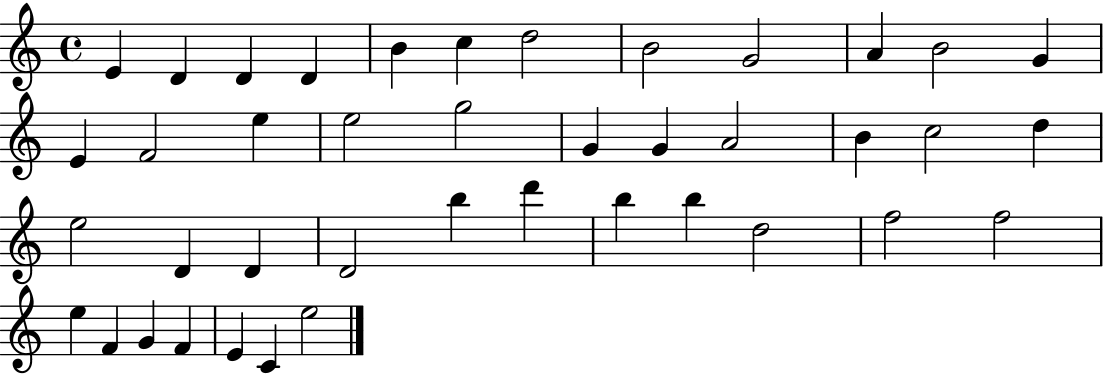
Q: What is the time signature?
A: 4/4